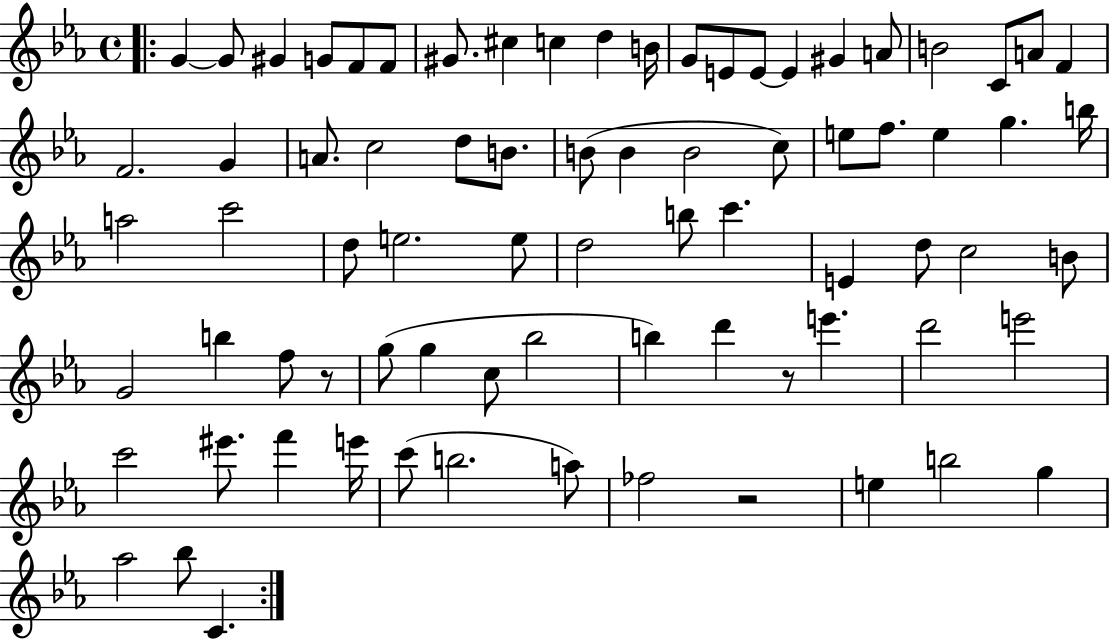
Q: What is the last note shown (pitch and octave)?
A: C4